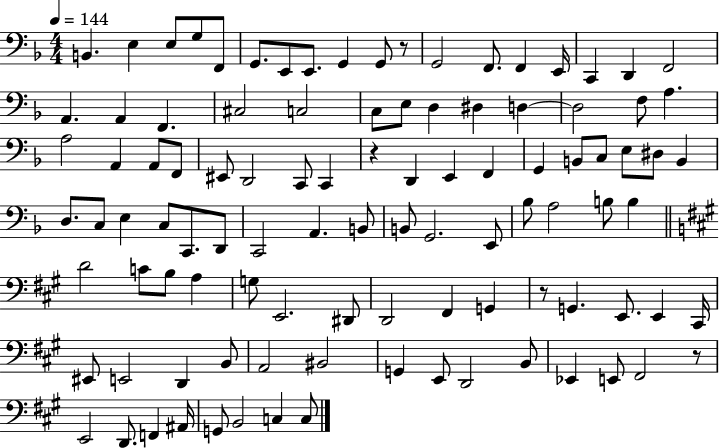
{
  \clef bass
  \numericTimeSignature
  \time 4/4
  \key f \major
  \tempo 4 = 144
  b,4. e4 e8 g8 f,8 | g,8. e,8 e,8. g,4 g,8 r8 | g,2 f,8. f,4 e,16 | c,4 d,4 f,2 | \break a,4. a,4 f,4. | cis2 c2 | c8 e8 d4 dis4 d4~ | d2 f8 a4. | \break a2 a,4 a,8 f,8 | eis,8 d,2 c,8 c,4 | r4 d,4 e,4 f,4 | g,4 b,8 c8 e8 dis8 b,4 | \break d8. c8 e4 c8 c,8. d,8 | c,2 a,4. b,8 | b,8 g,2. e,8 | bes8 a2 b8 b4 | \break \bar "||" \break \key a \major d'2 c'8 b8 a4 | g8 e,2. dis,8 | d,2 fis,4 g,4 | r8 g,4. e,8. e,4 cis,16 | \break eis,8 e,2 d,4 b,8 | a,2 bis,2 | g,4 e,8 d,2 b,8 | ees,4 e,8 fis,2 r8 | \break e,2 d,8. f,4 ais,16 | g,8 b,2 c4 c8 | \bar "|."
}